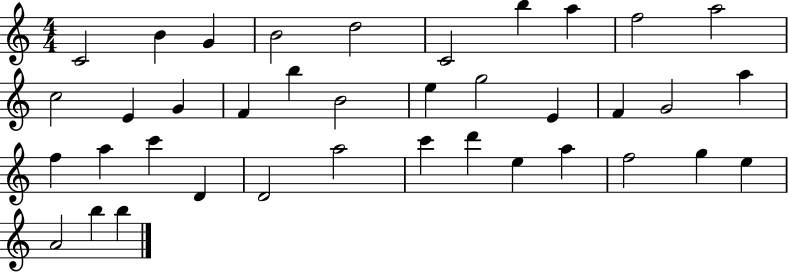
{
  \clef treble
  \numericTimeSignature
  \time 4/4
  \key c \major
  c'2 b'4 g'4 | b'2 d''2 | c'2 b''4 a''4 | f''2 a''2 | \break c''2 e'4 g'4 | f'4 b''4 b'2 | e''4 g''2 e'4 | f'4 g'2 a''4 | \break f''4 a''4 c'''4 d'4 | d'2 a''2 | c'''4 d'''4 e''4 a''4 | f''2 g''4 e''4 | \break a'2 b''4 b''4 | \bar "|."
}